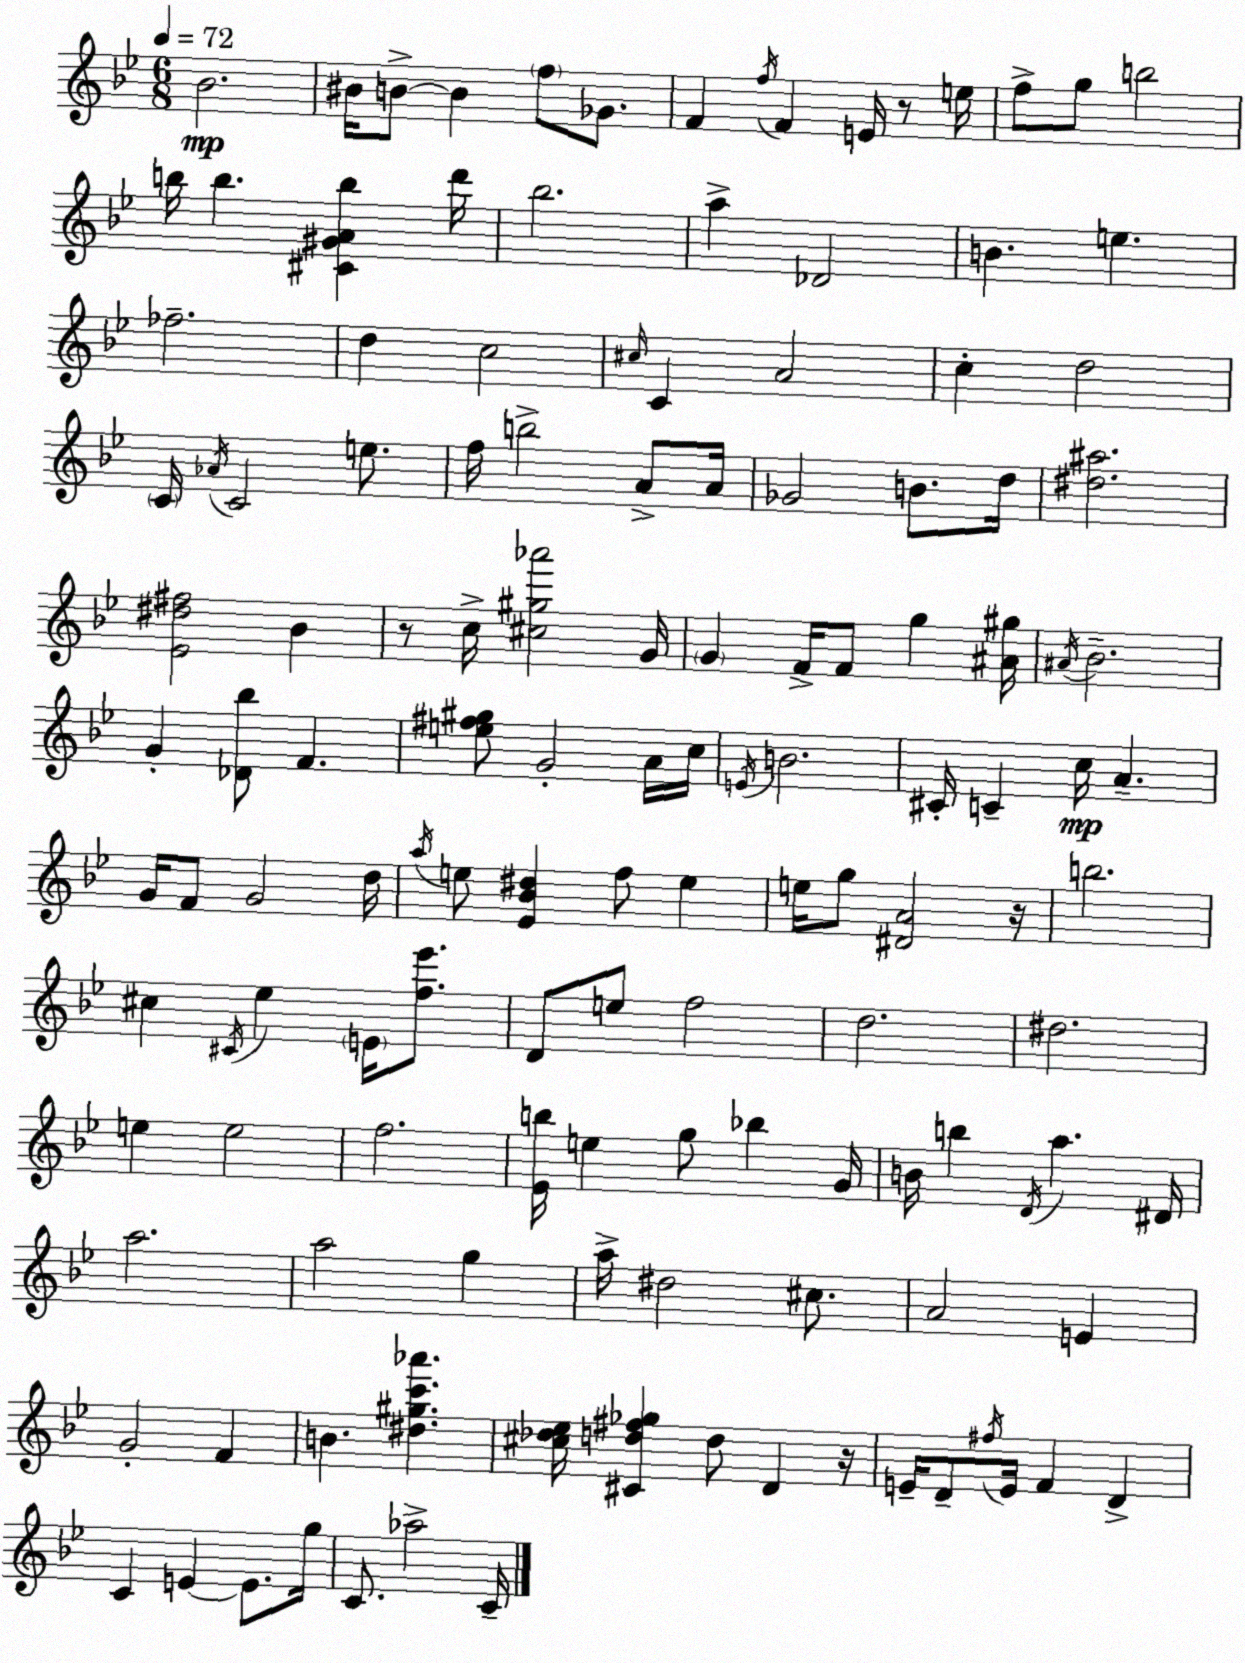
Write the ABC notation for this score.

X:1
T:
M:6/8
L:1/8
Q:1/4=72
K:Bb
!mp!B6 | ^B/2 !accent!=B- =B2 f _G3/2 | F2 {/f/2} F2 =E/2 z =e/2 | !accent!f g =b4 |
=b/2 =b3 [^C^GA=b]2 d'/2 | b6 | !accent!a2 _D4 | =B3 =e3 |
!tenuto!_f6 | d2 c4 | {^c/2} =C2 A4 | .c2 d4 |
C/2 {/_A/2} C4 =e3/2 | f/2 !accent!=b4 !accent!A A/2 | _G4 =B3/2 d/2 | [^d^a]6 |
[E^d^f]4 B2 | z !accent!c/2 [^c^g_a']4 =G/2 | G2 !accent!F/2 F g2 [^A^g]/2 | {/^A/2} !tenuto!B6 |
.G2 [_Db] F3 | [=e^f^g] .=G4 A/2 c/2 | {/=E/2} =B6 | .^C/2 !tenuto!=C2 !mp!=c/2 !tenuto!A3 |
G/2 F G4 d/2 | {/a/2} =e [_EB^d]2 f =e2 | =e/2 g [^DA]4 z/2 | =b6 |
^c2 {/^C/2} e2 =E/2 [f_e']3/2 | D =e f4 | d6 | ^d6 |
=e2 =e4 | f6 | [E=b]/2 =e2 g _b2 G/2 | =B/2 =b2 {/D/2} a3 ^D/2 |
a6 | a4 g2 | !accent!a/2 ^d4 ^c3/2 | A4 =E2 |
.G4 F2 | =B3 [^d^gc'_a']3 | [^c_de]/2 [^C=d^f_g]2 =d =D2 z/2 | !tenuto!=E/2 !tenuto!D {/^f/2} =E/2 =F2 !accent!D2 |
C2 =E2- =E3/2 g/2 | C3/2 !accent!_a4 !tenuto!C/2 |]